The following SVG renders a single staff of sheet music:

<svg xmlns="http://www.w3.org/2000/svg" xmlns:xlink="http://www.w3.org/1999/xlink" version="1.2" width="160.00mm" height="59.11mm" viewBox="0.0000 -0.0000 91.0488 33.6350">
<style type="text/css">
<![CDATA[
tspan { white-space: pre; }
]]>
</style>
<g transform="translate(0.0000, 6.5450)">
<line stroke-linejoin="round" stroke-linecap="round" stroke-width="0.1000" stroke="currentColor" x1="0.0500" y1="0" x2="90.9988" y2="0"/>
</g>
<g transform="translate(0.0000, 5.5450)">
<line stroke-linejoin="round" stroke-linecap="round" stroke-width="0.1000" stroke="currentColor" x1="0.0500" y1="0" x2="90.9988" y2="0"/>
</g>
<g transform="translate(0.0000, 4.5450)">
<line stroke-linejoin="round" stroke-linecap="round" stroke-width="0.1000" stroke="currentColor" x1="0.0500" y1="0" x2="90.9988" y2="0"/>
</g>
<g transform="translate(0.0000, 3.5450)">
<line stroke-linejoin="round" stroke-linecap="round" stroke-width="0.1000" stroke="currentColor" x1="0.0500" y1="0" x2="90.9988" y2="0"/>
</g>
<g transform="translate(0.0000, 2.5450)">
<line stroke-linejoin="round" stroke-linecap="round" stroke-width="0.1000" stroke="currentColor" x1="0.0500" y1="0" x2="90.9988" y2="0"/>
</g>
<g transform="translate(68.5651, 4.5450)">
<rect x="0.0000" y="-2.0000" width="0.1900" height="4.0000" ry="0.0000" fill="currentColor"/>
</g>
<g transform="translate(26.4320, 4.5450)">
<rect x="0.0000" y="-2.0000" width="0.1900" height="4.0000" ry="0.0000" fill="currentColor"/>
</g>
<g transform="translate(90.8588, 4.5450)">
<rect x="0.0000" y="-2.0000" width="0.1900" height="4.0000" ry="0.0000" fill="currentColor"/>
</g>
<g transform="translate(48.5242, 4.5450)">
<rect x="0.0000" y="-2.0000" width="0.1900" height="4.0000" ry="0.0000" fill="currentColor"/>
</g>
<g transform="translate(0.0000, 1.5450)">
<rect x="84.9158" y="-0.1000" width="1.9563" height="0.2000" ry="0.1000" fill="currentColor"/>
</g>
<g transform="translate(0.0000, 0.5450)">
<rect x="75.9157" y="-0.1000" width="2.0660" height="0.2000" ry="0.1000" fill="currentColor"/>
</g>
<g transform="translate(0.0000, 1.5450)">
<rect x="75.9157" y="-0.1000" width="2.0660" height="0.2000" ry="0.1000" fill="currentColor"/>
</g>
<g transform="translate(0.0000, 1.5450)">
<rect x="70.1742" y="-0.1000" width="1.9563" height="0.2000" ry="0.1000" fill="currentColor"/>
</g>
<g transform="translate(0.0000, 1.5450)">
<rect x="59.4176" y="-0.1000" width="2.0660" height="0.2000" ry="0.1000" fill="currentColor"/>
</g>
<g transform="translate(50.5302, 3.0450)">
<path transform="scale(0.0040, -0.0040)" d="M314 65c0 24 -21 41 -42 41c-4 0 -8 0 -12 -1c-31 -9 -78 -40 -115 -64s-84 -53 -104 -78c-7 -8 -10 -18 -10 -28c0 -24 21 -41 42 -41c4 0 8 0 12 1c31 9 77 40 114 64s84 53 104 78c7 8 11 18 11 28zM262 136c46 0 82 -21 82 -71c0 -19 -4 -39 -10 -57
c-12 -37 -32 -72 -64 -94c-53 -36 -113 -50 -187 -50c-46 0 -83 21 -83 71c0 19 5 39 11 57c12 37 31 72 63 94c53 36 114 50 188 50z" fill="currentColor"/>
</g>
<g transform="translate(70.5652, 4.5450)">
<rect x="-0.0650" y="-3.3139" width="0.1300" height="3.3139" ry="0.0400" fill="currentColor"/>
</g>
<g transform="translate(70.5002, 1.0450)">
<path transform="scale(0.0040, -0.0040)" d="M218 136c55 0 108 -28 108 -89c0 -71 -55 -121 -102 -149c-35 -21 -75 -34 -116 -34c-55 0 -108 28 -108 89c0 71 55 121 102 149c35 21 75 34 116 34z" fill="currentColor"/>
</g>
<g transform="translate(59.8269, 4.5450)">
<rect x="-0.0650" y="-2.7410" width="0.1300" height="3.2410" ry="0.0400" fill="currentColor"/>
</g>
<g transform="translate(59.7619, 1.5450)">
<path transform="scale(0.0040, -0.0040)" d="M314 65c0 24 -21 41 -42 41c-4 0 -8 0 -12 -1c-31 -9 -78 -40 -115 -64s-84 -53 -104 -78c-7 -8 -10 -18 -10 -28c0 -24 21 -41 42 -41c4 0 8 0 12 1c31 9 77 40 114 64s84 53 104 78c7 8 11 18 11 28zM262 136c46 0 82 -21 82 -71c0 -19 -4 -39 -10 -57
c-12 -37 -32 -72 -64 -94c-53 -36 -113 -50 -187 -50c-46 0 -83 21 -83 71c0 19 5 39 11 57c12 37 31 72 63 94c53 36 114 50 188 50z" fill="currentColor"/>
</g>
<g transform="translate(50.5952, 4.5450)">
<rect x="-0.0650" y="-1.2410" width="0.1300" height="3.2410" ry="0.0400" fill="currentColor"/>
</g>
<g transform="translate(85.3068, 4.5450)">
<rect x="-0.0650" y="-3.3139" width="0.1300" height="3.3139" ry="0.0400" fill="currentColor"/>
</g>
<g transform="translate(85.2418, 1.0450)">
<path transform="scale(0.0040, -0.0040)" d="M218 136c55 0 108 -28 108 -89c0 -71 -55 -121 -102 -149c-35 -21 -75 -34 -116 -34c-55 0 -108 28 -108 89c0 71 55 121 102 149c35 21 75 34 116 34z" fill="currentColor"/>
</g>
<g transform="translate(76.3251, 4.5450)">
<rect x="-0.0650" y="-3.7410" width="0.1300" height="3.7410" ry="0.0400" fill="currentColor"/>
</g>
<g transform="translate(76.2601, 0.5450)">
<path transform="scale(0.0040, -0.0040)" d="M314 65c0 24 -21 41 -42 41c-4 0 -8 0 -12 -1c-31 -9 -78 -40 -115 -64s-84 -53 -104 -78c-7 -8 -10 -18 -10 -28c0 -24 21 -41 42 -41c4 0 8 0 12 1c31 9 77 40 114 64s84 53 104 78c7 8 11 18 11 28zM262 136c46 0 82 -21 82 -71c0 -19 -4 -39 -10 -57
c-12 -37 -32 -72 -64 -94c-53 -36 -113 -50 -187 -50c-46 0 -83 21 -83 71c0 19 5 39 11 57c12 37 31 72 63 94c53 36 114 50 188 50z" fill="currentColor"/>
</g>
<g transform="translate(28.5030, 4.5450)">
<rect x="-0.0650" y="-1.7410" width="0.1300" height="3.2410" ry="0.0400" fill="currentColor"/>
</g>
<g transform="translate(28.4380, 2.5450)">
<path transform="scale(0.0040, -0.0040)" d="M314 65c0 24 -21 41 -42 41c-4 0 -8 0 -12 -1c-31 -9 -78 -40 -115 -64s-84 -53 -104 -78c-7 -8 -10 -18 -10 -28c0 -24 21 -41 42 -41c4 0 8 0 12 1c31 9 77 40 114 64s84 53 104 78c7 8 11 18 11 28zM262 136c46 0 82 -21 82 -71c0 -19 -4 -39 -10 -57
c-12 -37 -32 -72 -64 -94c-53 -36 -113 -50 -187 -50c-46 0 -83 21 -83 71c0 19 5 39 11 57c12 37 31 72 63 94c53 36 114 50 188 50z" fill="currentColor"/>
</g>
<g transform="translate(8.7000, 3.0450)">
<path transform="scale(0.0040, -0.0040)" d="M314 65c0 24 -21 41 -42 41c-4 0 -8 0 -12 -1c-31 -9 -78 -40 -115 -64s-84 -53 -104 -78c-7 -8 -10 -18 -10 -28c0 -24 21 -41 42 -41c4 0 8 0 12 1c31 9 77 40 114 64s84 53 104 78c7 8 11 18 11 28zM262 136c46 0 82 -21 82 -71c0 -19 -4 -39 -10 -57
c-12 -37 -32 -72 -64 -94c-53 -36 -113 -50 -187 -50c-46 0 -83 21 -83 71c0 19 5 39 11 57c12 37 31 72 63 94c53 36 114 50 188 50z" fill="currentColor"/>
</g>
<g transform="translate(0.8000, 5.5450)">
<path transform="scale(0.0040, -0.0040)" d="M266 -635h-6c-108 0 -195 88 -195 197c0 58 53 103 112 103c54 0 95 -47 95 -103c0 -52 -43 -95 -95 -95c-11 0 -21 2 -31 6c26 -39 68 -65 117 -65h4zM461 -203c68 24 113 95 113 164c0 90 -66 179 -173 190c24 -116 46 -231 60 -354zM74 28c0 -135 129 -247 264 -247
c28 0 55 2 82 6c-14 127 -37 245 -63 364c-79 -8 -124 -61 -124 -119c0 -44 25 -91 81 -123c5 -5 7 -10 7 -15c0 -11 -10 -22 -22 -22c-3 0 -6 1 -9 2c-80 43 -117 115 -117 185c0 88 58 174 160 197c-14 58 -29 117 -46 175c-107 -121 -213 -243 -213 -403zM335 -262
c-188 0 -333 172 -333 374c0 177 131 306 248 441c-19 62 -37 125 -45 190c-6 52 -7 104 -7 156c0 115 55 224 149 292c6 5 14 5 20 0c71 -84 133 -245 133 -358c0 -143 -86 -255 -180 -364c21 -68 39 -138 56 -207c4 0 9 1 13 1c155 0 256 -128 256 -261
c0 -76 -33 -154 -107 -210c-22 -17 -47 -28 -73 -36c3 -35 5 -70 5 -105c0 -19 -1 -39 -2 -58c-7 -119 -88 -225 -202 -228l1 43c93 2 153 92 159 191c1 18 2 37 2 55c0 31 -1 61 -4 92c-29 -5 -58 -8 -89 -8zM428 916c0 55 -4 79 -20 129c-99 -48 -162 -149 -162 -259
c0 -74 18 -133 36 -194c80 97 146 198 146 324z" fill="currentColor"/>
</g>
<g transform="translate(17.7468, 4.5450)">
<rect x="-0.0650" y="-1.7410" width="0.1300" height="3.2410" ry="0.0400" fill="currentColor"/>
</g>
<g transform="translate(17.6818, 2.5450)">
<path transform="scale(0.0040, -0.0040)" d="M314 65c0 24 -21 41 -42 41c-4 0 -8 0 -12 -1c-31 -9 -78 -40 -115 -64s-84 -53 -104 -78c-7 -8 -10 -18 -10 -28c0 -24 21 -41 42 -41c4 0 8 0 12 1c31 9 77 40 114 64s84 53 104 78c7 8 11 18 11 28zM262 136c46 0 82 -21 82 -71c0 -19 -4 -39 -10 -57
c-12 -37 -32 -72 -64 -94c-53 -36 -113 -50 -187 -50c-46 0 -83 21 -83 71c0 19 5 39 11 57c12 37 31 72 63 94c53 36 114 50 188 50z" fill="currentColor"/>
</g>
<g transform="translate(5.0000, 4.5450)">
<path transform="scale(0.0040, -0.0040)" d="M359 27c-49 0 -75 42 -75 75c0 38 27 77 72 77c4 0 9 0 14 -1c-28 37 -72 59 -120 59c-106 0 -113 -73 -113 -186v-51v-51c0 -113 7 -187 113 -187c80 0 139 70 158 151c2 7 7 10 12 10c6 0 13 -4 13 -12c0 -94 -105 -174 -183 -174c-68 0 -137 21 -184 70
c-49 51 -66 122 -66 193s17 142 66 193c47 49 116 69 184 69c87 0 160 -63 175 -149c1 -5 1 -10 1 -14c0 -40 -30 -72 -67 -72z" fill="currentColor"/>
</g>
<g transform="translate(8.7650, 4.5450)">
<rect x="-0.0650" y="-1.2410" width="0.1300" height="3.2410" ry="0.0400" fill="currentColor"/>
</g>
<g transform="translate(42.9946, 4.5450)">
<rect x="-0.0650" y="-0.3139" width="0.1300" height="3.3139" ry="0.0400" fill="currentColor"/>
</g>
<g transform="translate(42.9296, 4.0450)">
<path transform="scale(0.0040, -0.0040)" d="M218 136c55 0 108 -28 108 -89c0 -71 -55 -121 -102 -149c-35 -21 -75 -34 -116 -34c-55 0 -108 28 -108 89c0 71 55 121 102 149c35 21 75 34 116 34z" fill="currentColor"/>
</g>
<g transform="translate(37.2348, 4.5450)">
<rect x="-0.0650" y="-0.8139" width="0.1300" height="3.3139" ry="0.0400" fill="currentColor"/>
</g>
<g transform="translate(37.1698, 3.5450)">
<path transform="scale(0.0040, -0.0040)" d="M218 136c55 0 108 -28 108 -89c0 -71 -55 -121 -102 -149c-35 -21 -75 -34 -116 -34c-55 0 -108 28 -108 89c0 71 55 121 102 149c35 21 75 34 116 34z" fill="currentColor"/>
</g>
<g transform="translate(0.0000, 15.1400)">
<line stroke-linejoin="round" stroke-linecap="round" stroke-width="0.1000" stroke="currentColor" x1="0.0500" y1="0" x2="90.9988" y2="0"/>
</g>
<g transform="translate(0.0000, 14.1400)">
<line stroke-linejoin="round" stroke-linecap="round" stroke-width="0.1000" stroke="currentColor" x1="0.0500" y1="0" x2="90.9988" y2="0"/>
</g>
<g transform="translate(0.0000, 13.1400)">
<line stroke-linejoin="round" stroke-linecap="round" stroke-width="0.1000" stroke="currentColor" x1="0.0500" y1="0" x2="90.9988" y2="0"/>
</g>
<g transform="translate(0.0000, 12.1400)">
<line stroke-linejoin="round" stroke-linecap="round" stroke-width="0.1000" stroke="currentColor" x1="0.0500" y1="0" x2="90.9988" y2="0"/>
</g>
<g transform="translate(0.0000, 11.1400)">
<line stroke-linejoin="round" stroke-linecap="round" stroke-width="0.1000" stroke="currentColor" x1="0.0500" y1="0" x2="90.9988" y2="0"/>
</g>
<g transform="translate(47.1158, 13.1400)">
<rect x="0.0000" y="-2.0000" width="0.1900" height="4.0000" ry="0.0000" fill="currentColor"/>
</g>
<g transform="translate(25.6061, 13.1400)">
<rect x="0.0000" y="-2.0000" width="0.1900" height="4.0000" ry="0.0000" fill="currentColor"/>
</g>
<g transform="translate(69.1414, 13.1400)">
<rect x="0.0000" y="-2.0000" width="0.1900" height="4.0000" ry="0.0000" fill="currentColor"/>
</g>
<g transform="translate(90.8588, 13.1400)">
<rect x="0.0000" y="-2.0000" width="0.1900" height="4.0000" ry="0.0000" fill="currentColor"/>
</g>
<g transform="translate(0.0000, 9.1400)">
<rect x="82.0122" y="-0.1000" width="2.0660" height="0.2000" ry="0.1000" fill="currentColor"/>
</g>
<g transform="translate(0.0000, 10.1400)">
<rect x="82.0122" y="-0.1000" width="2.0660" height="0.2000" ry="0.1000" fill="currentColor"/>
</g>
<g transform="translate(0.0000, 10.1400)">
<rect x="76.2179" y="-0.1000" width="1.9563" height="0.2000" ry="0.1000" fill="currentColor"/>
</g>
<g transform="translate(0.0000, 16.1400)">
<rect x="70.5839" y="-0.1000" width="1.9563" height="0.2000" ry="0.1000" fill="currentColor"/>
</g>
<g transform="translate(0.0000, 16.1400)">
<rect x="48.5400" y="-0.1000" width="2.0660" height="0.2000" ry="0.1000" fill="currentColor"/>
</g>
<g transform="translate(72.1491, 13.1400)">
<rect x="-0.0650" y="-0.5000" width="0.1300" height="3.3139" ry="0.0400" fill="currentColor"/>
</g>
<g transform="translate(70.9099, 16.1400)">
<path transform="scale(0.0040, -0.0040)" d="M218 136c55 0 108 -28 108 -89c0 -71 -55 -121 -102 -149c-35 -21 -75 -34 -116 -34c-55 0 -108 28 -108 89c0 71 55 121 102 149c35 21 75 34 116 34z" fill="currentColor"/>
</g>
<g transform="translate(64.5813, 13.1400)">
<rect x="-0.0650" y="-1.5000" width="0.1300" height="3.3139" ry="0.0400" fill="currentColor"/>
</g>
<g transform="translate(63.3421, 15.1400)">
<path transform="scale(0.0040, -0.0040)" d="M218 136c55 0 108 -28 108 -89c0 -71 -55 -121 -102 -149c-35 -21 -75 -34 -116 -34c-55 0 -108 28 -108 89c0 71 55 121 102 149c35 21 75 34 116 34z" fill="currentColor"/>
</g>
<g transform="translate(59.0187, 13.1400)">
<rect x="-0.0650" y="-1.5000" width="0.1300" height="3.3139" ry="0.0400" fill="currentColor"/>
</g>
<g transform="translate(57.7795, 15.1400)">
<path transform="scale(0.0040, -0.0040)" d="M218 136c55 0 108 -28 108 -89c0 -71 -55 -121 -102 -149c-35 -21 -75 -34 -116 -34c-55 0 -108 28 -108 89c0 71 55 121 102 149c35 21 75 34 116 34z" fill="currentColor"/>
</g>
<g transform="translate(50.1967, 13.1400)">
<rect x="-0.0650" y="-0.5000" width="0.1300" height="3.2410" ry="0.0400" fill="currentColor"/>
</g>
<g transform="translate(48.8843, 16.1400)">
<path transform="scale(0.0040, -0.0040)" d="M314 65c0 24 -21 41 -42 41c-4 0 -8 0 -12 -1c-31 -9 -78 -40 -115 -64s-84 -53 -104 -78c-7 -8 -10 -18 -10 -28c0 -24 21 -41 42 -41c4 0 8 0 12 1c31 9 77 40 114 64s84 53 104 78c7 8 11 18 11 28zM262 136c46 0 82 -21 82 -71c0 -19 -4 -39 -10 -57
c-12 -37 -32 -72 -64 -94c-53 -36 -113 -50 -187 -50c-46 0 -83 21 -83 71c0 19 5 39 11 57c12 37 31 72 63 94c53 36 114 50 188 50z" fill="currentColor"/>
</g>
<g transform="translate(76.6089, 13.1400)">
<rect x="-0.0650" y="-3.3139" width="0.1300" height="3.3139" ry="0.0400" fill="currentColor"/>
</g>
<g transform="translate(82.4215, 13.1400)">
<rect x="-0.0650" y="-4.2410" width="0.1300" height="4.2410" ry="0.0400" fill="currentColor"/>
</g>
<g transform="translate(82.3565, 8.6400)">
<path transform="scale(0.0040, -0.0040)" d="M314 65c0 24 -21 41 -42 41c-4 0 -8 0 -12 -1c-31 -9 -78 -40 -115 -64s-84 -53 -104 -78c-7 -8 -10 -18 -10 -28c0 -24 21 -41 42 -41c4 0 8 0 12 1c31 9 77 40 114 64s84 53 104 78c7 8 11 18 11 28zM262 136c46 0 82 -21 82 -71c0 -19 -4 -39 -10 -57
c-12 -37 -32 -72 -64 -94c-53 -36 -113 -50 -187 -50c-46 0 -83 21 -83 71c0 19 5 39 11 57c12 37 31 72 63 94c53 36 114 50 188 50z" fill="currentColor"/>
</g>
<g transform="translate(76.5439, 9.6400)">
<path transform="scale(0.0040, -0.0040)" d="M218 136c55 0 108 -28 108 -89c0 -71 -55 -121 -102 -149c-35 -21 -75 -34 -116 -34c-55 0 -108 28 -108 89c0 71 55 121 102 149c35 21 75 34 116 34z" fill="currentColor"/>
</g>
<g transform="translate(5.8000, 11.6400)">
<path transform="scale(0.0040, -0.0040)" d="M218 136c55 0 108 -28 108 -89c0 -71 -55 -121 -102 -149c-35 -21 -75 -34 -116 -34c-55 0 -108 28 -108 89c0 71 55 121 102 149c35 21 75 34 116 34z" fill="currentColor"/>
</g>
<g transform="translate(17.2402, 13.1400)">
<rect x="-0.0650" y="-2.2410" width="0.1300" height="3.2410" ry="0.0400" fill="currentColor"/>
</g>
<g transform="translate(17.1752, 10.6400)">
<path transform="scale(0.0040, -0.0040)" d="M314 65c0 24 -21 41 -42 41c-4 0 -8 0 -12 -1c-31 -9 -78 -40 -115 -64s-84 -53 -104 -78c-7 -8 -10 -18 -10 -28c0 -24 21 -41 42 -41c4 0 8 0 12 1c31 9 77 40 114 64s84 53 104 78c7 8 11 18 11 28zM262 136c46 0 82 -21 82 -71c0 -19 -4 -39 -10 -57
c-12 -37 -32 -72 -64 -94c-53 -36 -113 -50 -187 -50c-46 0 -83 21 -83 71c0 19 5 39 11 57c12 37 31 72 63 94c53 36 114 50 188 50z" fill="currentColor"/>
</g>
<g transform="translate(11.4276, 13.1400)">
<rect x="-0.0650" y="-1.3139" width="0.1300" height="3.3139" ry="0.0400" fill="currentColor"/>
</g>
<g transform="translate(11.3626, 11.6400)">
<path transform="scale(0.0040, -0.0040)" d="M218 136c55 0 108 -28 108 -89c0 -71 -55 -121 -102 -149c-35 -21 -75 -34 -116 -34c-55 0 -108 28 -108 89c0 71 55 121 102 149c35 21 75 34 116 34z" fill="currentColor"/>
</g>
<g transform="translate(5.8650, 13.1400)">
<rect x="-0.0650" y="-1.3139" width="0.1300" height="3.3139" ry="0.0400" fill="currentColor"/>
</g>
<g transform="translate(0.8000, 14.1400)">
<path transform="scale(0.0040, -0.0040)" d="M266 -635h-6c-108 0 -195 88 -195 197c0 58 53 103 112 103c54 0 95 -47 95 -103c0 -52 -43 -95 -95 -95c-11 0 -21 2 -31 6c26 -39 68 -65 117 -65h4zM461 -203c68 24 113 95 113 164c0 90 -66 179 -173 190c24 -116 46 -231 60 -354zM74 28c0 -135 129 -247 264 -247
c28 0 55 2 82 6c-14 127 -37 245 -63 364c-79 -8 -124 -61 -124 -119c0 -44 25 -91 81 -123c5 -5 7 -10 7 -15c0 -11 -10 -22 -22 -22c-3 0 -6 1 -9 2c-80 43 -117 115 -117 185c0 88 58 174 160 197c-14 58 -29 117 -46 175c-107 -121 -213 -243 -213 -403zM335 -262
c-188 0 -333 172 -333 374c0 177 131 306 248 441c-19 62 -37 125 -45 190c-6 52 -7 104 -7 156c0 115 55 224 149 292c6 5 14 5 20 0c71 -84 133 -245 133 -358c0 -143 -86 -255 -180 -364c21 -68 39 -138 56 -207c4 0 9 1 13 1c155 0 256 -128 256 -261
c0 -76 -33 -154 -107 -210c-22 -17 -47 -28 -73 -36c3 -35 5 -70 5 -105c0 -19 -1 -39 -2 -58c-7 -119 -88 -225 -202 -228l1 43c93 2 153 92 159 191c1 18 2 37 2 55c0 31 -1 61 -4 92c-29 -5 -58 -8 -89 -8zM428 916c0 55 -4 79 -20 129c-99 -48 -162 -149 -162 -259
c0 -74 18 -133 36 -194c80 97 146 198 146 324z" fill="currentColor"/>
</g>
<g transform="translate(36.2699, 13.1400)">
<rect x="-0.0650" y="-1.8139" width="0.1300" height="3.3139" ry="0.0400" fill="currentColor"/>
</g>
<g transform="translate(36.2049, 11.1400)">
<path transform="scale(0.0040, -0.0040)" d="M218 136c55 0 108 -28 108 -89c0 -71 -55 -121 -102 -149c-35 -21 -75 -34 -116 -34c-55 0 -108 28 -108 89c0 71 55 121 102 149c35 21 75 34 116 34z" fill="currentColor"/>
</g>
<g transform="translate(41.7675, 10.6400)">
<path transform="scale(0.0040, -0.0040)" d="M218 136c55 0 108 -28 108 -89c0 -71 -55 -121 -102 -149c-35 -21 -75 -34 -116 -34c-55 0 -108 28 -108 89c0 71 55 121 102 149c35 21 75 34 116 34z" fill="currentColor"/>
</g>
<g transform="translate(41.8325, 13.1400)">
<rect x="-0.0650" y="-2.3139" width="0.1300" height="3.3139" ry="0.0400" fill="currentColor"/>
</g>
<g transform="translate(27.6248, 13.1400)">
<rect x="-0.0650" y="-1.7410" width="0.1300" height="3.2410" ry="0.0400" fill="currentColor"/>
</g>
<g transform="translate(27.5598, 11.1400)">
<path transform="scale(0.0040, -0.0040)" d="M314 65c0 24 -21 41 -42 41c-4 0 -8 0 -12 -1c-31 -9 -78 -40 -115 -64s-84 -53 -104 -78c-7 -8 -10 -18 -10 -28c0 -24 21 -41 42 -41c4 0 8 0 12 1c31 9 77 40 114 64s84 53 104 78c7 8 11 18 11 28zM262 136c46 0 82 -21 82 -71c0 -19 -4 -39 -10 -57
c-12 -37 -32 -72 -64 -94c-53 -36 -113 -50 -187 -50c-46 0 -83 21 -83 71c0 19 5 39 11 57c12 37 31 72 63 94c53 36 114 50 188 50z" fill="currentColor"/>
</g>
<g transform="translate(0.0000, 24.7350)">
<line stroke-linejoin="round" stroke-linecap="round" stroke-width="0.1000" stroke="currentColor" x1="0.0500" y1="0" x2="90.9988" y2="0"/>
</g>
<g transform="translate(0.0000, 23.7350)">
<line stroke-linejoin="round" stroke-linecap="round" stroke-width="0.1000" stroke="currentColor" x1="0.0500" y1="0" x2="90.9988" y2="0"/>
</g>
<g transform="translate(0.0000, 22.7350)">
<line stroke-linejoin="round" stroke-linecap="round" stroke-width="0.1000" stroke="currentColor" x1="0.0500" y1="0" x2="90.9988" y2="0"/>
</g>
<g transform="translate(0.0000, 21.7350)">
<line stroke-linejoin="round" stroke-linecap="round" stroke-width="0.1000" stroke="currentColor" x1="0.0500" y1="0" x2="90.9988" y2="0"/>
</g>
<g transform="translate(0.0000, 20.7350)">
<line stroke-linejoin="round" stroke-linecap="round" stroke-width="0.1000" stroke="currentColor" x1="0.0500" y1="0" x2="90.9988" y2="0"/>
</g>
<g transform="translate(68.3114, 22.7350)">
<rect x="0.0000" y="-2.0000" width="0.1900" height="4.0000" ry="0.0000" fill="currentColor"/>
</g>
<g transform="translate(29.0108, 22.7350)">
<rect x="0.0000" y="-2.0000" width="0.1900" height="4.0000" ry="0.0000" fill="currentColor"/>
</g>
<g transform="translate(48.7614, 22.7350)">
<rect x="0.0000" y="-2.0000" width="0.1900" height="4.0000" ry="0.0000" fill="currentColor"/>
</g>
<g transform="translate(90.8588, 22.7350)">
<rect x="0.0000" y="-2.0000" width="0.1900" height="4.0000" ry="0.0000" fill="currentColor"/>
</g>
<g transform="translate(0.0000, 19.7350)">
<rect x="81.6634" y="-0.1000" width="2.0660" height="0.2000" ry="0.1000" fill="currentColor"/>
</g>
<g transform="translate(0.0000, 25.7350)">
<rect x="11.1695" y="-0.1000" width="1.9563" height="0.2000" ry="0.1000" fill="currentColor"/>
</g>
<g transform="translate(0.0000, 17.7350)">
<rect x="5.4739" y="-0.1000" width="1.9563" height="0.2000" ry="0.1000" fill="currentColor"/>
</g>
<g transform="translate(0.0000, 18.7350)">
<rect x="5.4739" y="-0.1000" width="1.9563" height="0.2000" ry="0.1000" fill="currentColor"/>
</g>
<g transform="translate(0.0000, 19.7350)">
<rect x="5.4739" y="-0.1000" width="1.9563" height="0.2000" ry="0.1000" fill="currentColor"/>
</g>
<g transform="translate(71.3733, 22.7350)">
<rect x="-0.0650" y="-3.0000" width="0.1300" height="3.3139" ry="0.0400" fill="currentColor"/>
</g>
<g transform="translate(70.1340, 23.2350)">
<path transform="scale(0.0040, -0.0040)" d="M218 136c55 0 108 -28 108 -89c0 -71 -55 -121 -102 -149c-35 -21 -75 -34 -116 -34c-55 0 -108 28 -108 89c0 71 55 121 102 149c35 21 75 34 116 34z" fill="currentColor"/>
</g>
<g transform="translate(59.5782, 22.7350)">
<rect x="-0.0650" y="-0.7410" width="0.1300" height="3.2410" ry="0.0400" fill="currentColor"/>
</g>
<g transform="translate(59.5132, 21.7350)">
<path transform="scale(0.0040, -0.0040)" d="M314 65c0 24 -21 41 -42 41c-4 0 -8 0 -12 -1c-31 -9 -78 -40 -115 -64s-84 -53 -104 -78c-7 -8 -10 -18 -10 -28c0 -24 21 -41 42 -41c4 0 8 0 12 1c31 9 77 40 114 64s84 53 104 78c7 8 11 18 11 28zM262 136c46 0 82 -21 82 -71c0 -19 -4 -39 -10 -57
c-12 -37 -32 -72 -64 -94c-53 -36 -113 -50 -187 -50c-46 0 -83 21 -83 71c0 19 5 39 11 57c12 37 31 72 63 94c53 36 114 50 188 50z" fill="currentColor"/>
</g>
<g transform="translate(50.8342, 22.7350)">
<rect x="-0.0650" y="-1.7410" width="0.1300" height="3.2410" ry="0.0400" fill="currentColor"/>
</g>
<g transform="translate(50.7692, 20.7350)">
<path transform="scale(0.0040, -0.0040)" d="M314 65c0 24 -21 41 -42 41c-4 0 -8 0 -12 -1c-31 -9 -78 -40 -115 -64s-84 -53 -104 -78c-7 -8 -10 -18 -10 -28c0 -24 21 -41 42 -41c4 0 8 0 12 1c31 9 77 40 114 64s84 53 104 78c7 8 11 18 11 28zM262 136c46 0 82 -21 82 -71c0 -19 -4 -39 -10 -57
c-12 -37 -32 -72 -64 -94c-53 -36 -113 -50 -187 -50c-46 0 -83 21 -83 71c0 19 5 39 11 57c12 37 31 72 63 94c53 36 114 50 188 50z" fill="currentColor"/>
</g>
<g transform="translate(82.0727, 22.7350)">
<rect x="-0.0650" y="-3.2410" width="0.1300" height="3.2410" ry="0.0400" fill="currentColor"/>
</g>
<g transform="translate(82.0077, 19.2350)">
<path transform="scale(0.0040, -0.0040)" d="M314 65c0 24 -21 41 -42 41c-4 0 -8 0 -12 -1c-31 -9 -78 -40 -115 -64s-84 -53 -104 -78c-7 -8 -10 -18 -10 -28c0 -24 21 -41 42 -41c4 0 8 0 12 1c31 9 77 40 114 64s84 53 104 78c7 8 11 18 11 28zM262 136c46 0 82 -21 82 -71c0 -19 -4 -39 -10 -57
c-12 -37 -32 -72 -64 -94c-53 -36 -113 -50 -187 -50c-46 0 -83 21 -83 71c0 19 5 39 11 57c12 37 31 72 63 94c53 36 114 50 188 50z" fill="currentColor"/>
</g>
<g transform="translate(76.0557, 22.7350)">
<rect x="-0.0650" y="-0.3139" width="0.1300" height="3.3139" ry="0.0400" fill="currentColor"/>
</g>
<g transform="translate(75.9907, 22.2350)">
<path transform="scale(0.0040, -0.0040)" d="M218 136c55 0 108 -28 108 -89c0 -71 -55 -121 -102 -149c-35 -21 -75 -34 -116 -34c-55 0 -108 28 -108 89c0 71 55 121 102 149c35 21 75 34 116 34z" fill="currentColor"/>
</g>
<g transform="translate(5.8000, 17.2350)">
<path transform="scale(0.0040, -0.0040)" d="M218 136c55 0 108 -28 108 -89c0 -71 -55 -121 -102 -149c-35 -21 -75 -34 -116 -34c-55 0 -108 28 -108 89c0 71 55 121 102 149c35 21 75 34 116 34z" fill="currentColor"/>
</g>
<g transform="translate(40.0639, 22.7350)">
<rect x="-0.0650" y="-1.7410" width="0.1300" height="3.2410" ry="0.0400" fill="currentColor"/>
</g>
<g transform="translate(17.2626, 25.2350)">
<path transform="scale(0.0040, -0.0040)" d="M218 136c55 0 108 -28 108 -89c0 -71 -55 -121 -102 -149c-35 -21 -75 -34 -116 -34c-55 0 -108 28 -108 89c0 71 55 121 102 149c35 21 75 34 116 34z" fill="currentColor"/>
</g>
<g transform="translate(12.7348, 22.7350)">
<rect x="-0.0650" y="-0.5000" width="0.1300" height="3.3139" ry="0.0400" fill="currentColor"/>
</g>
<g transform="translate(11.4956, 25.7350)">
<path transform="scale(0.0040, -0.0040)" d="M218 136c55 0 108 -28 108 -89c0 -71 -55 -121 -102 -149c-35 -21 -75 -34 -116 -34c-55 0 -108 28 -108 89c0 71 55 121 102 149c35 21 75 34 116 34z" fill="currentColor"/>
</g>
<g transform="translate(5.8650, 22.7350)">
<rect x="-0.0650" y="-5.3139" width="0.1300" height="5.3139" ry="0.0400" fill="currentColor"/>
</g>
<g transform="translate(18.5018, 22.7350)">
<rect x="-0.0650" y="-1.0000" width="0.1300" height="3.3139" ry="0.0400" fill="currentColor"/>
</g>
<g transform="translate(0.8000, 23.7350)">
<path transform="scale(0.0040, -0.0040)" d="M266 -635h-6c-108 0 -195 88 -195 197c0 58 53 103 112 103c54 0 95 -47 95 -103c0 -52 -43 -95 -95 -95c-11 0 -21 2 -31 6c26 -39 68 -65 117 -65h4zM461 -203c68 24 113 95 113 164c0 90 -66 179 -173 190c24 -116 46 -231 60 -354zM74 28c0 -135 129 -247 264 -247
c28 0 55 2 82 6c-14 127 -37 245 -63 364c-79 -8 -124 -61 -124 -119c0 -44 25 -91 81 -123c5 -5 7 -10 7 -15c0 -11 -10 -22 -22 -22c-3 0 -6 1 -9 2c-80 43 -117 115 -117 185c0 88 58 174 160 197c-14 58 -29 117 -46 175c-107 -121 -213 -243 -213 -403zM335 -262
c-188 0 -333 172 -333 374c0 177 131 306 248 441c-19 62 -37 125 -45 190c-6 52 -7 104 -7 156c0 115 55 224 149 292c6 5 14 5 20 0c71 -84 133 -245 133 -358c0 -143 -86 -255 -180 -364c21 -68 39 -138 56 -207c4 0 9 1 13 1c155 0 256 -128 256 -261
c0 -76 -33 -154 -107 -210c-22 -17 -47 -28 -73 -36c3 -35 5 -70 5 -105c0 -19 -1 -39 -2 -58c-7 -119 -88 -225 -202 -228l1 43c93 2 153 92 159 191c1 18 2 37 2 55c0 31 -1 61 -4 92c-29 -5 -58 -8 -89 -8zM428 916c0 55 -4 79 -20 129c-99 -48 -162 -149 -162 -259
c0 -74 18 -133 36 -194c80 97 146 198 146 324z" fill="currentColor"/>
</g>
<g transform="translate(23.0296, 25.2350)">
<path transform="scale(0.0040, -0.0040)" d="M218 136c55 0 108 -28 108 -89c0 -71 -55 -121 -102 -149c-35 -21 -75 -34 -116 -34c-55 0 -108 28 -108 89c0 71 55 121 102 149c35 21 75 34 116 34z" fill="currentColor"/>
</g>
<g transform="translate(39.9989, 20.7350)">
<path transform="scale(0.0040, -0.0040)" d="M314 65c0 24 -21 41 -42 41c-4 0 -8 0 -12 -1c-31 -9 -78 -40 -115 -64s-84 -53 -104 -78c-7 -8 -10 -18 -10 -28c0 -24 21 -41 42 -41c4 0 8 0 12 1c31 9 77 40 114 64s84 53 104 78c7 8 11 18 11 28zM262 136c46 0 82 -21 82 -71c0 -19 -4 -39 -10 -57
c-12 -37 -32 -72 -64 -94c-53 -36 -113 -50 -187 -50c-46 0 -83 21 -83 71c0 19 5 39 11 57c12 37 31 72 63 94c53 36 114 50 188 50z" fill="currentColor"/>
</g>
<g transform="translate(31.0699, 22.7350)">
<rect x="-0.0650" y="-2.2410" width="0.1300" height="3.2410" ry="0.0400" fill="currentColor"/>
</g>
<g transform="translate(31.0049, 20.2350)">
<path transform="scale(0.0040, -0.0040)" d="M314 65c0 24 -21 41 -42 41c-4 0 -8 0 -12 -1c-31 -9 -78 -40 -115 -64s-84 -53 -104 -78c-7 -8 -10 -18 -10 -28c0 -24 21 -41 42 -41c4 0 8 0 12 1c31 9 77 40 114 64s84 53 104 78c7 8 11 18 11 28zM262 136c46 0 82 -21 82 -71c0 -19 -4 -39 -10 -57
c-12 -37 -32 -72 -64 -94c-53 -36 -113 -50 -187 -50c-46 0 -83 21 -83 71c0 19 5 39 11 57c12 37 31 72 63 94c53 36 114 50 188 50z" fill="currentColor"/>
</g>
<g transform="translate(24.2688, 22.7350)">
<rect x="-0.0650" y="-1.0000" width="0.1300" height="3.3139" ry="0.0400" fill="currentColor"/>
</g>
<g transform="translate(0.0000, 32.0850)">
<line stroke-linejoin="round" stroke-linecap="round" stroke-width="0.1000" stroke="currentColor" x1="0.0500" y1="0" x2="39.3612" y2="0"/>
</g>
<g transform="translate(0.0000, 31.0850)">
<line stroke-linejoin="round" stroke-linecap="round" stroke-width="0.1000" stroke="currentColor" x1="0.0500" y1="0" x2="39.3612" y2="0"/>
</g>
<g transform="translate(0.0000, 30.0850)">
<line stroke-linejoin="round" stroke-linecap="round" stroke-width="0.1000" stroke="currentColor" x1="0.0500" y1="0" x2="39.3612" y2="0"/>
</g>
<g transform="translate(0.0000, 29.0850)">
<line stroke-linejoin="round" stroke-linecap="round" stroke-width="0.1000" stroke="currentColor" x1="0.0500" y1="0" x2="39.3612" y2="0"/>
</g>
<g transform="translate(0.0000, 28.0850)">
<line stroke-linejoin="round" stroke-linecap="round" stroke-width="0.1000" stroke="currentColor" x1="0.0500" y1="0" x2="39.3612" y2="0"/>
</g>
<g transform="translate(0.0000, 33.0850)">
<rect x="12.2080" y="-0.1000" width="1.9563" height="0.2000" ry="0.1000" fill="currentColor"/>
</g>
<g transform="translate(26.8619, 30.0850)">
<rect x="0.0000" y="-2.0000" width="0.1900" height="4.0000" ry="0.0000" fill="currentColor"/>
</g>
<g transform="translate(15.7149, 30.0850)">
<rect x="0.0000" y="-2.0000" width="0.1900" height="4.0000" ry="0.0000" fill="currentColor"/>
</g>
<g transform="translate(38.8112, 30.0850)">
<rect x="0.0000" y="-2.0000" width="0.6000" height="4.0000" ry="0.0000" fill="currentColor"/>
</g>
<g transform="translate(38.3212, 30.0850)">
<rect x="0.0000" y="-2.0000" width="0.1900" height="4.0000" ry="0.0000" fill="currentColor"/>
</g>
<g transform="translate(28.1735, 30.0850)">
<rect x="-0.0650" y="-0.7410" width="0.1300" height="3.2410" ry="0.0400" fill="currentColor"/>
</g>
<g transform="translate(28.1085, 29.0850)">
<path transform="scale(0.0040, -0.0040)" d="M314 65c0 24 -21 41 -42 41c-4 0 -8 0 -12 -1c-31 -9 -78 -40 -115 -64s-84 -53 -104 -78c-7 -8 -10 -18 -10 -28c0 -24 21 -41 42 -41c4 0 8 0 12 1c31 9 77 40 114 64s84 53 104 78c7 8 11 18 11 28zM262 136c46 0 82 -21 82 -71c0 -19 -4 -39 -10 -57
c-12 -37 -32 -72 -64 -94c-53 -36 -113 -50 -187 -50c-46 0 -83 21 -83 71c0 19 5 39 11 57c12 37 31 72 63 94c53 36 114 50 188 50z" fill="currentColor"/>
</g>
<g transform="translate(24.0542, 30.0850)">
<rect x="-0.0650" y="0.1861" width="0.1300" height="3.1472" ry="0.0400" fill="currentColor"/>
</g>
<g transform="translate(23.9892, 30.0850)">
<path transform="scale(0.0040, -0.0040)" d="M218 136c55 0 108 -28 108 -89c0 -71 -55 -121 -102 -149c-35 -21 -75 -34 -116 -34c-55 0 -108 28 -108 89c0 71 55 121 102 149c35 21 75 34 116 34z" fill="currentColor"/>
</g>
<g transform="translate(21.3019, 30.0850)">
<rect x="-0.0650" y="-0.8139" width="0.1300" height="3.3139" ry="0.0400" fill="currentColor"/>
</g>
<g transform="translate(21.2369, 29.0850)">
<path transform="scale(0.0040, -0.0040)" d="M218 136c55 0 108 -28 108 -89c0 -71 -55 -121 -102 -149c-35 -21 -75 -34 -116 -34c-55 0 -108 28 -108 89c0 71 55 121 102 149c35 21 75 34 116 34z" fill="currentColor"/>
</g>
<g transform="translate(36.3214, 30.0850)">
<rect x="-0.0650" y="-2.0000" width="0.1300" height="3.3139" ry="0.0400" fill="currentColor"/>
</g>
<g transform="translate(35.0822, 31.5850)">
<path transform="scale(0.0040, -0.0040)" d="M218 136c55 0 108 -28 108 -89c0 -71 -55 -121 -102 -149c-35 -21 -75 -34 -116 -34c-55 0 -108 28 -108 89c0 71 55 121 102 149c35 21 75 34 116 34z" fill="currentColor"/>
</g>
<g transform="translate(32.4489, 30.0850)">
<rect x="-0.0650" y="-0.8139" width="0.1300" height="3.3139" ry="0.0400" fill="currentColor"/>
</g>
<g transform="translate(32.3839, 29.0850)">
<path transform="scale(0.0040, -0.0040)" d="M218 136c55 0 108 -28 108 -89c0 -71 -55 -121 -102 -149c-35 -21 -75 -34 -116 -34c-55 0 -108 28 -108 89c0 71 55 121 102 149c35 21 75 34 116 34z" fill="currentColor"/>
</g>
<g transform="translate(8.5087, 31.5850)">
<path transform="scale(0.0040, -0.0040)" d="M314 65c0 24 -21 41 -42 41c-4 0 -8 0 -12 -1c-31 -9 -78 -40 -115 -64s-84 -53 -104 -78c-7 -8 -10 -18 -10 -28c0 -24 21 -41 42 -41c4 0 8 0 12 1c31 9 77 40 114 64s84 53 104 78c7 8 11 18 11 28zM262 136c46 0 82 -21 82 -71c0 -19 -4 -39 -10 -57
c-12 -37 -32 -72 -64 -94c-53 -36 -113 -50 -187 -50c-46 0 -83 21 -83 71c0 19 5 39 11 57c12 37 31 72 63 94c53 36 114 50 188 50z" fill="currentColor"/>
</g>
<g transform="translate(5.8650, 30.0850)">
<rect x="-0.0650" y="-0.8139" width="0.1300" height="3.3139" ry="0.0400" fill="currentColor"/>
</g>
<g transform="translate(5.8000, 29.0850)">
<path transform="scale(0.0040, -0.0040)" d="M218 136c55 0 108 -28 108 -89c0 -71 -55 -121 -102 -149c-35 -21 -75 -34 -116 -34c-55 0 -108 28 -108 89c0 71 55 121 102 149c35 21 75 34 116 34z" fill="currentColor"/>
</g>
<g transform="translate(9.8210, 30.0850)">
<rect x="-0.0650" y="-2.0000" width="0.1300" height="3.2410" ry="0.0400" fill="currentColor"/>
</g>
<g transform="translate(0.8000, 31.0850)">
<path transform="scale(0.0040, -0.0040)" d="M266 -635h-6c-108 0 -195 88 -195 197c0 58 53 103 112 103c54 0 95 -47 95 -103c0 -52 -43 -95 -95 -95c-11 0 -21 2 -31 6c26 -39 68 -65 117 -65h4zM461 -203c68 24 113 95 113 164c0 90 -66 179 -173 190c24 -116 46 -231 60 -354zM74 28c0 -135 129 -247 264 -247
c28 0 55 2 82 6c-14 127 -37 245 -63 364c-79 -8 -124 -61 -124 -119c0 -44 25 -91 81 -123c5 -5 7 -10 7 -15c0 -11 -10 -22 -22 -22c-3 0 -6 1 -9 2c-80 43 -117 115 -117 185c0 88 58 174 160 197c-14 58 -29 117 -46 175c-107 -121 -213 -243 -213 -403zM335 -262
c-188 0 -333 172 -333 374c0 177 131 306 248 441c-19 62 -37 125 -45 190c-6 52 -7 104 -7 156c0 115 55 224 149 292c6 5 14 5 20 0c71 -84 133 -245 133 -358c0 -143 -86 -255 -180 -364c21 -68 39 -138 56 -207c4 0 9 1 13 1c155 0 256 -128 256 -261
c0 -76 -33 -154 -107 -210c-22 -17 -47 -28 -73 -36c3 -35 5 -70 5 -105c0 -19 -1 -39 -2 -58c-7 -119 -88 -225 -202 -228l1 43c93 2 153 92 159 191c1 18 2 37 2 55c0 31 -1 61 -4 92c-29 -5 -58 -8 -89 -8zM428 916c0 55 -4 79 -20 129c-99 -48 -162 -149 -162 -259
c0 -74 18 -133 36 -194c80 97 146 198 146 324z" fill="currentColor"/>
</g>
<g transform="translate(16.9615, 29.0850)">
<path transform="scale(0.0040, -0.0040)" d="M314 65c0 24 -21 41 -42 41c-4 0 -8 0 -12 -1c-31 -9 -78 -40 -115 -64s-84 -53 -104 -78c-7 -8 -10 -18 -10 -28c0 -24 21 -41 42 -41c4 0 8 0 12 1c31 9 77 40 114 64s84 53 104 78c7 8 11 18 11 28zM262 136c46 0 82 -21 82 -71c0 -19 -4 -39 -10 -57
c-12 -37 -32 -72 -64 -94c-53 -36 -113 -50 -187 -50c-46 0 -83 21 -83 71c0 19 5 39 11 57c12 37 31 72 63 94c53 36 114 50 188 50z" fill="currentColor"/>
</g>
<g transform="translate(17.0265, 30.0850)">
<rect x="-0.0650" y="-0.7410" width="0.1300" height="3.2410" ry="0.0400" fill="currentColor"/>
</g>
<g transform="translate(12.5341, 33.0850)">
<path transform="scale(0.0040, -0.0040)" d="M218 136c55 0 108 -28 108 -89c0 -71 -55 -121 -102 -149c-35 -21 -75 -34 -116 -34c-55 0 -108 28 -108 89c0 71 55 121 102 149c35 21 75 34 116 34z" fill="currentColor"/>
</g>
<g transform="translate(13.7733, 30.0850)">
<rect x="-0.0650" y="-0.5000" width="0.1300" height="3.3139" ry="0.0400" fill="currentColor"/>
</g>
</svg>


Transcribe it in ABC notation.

X:1
T:
M:C
L:1/8
K:C
e4 f4 | f4 d2 c2 | e4 a4 | b2 c'4 b2 |
e2 e2 g4 | f4 f2 g2 | C4 E2 E2 | C2 b2 d'4 |
f'2 C2 D2 D2 | g4 f4 | f4 d4 | A2 c2 b4 |
d2 F4 C2 | d4 d2 B2 | d4 d2 F2 |]